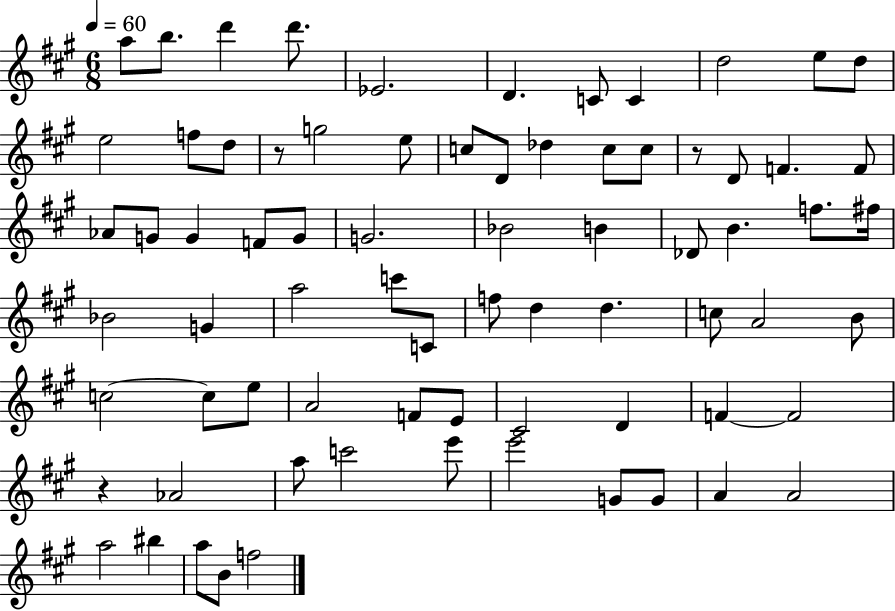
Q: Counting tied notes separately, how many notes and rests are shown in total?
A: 74